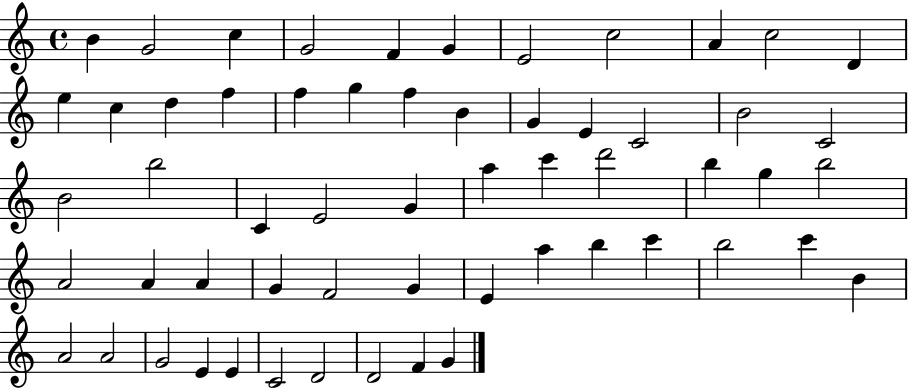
B4/q G4/h C5/q G4/h F4/q G4/q E4/h C5/h A4/q C5/h D4/q E5/q C5/q D5/q F5/q F5/q G5/q F5/q B4/q G4/q E4/q C4/h B4/h C4/h B4/h B5/h C4/q E4/h G4/q A5/q C6/q D6/h B5/q G5/q B5/h A4/h A4/q A4/q G4/q F4/h G4/q E4/q A5/q B5/q C6/q B5/h C6/q B4/q A4/h A4/h G4/h E4/q E4/q C4/h D4/h D4/h F4/q G4/q